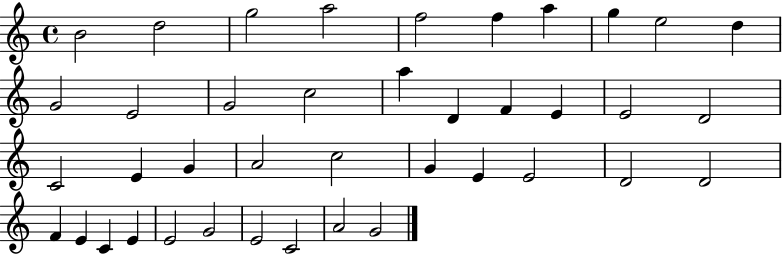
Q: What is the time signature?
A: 4/4